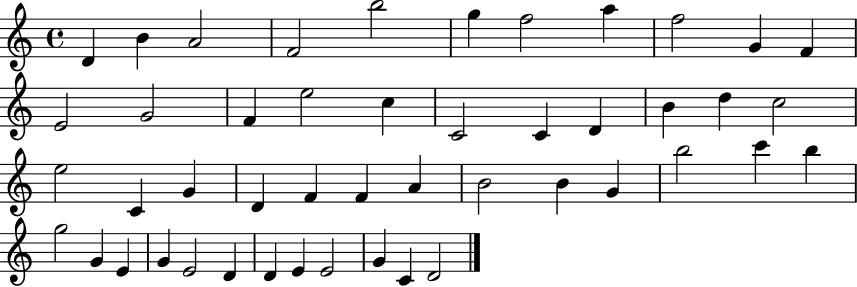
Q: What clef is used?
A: treble